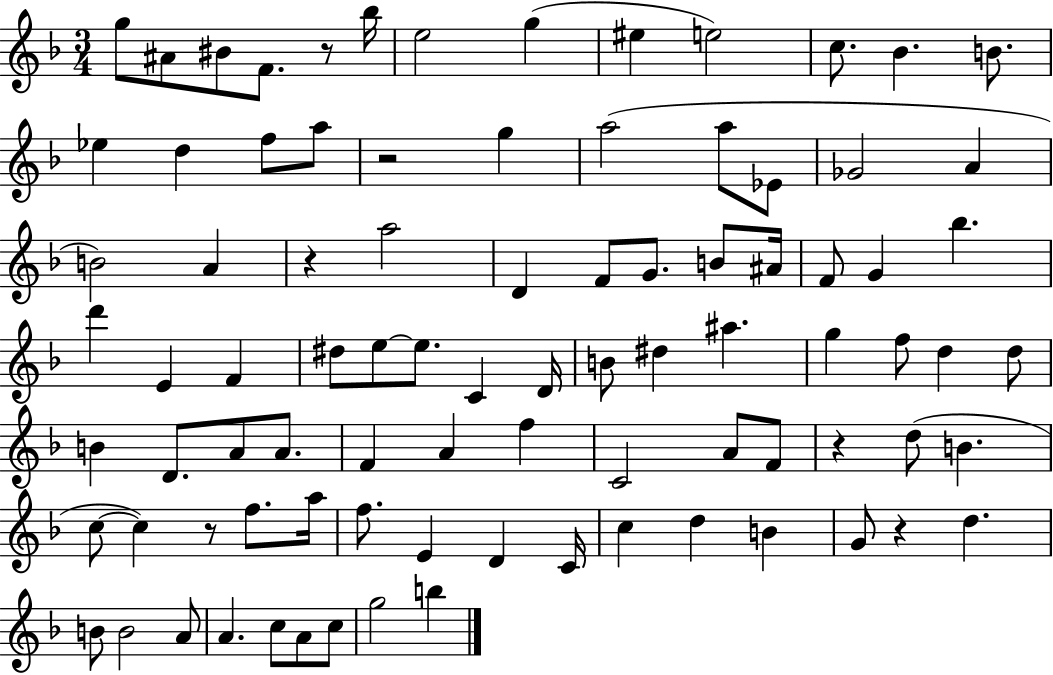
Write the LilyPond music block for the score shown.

{
  \clef treble
  \numericTimeSignature
  \time 3/4
  \key f \major
  g''8 ais'8 bis'8 f'8. r8 bes''16 | e''2 g''4( | eis''4 e''2) | c''8. bes'4. b'8. | \break ees''4 d''4 f''8 a''8 | r2 g''4 | a''2( a''8 ees'8 | ges'2 a'4 | \break b'2) a'4 | r4 a''2 | d'4 f'8 g'8. b'8 ais'16 | f'8 g'4 bes''4. | \break d'''4 e'4 f'4 | dis''8 e''8~ e''8. c'4 d'16 | b'8 dis''4 ais''4. | g''4 f''8 d''4 d''8 | \break b'4 d'8. a'8 a'8. | f'4 a'4 f''4 | c'2 a'8 f'8 | r4 d''8( b'4. | \break c''8~ c''4) r8 f''8. a''16 | f''8. e'4 d'4 c'16 | c''4 d''4 b'4 | g'8 r4 d''4. | \break b'8 b'2 a'8 | a'4. c''8 a'8 c''8 | g''2 b''4 | \bar "|."
}